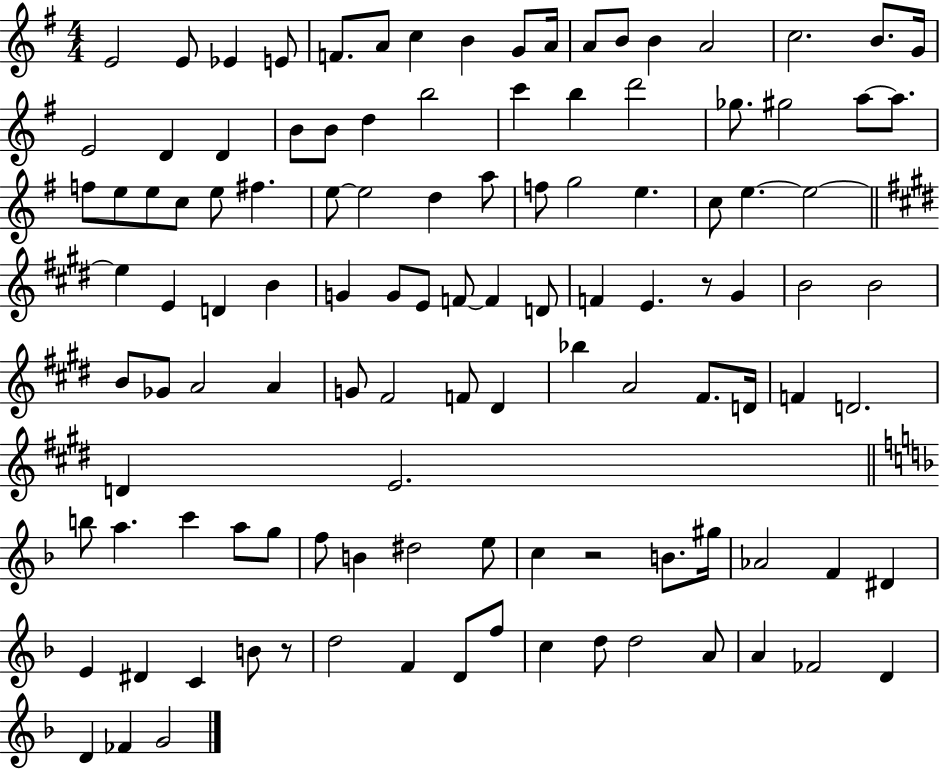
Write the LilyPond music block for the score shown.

{
  \clef treble
  \numericTimeSignature
  \time 4/4
  \key g \major
  e'2 e'8 ees'4 e'8 | f'8. a'8 c''4 b'4 g'8 a'16 | a'8 b'8 b'4 a'2 | c''2. b'8. g'16 | \break e'2 d'4 d'4 | b'8 b'8 d''4 b''2 | c'''4 b''4 d'''2 | ges''8. gis''2 a''8~ a''8. | \break f''8 e''8 e''8 c''8 e''8 fis''4. | e''8~ e''2 d''4 a''8 | f''8 g''2 e''4. | c''8 e''4.~ e''2~ | \break \bar "||" \break \key e \major e''4 e'4 d'4 b'4 | g'4 g'8 e'8 f'8~ f'4 d'8 | f'4 e'4. r8 gis'4 | b'2 b'2 | \break b'8 ges'8 a'2 a'4 | g'8 fis'2 f'8 dis'4 | bes''4 a'2 fis'8. d'16 | f'4 d'2. | \break d'4 e'2. | \bar "||" \break \key d \minor b''8 a''4. c'''4 a''8 g''8 | f''8 b'4 dis''2 e''8 | c''4 r2 b'8. gis''16 | aes'2 f'4 dis'4 | \break e'4 dis'4 c'4 b'8 r8 | d''2 f'4 d'8 f''8 | c''4 d''8 d''2 a'8 | a'4 fes'2 d'4 | \break d'4 fes'4 g'2 | \bar "|."
}